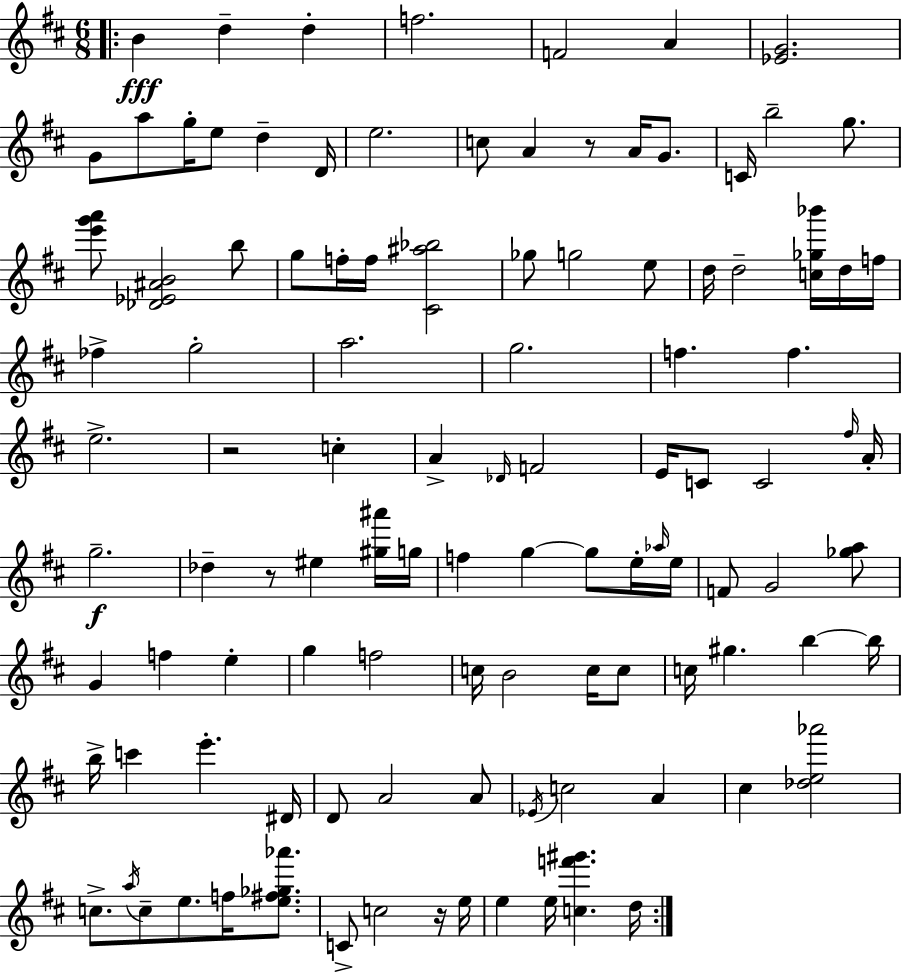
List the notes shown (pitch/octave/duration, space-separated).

B4/q D5/q D5/q F5/h. F4/h A4/q [Eb4,G4]/h. G4/e A5/e G5/s E5/e D5/q D4/s E5/h. C5/e A4/q R/e A4/s G4/e. C4/s B5/h G5/e. [E6,G6,A6]/e [Db4,Eb4,A#4,B4]/h B5/e G5/e F5/s F5/s [C#4,A#5,Bb5]/h Gb5/e G5/h E5/e D5/s D5/h [C5,Gb5,Bb6]/s D5/s F5/s Fb5/q G5/h A5/h. G5/h. F5/q. F5/q. E5/h. R/h C5/q A4/q {Db4/s} F4/h E4/s C4/e C4/h {F#5/s} A4/s G5/h. Db5/q R/e E#5/q [G#5,A#6]/s G5/s F5/q G5/q G5/e E5/s {Ab5/s} E5/s F4/e G4/h [Gb5,A5]/e G4/q F5/q E5/q G5/q F5/h C5/s B4/h C5/s C5/e C5/s G#5/q. B5/q B5/s B5/s C6/q E6/q. D#4/s D4/e A4/h A4/e {Eb4/s} C5/h A4/q C#5/q [Db5,E5,Ab6]/h C5/e. {A5/s} C5/e E5/e. F5/s [E5,F#5,Gb5,Ab6]/e. C4/e C5/h R/s E5/s E5/q E5/s [C5,F6,G#6]/q. D5/s